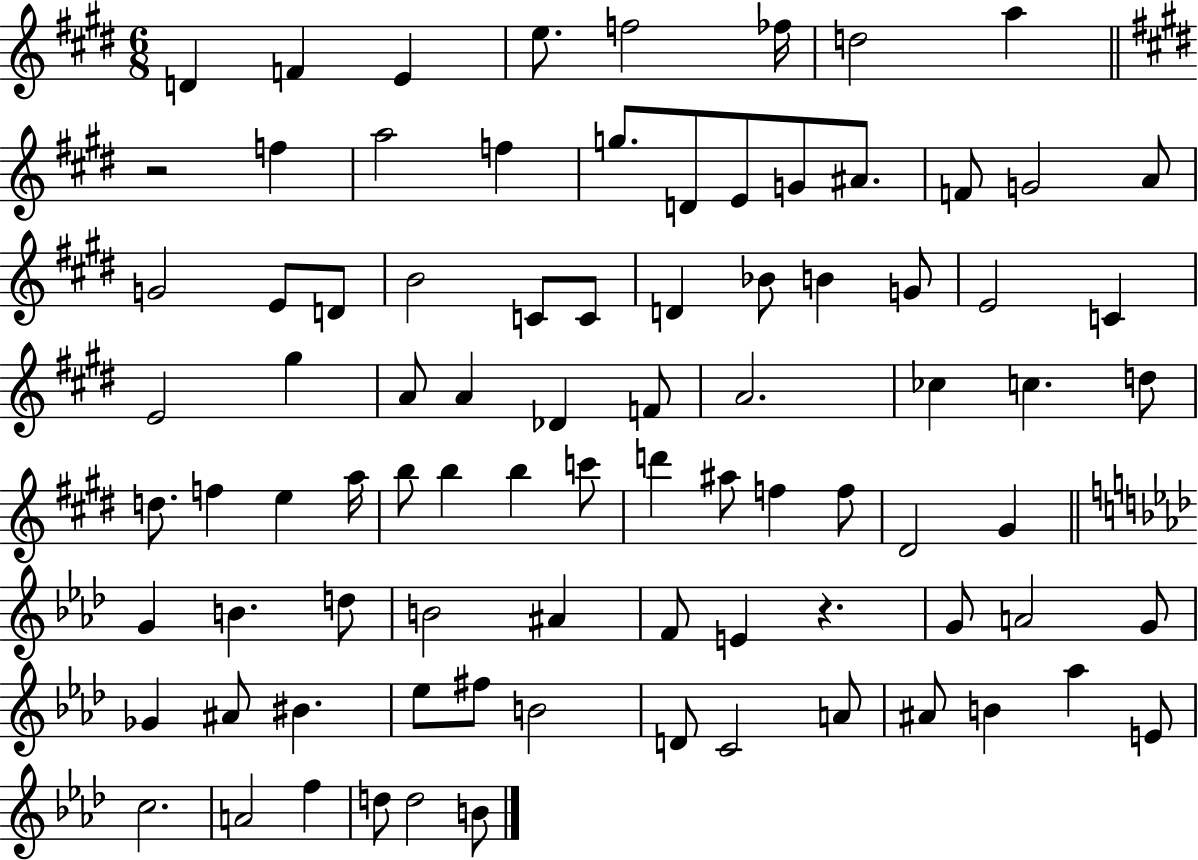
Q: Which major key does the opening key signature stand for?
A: E major